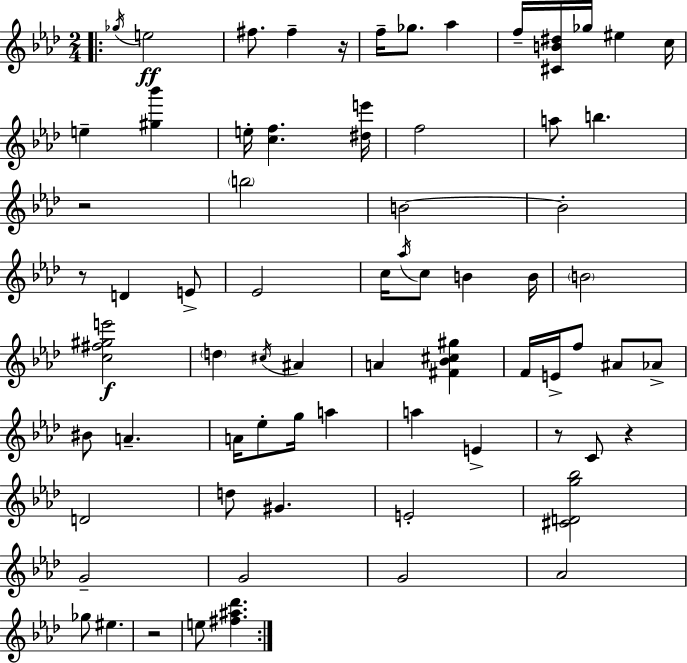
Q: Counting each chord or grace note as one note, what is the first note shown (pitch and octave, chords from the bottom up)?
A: Gb5